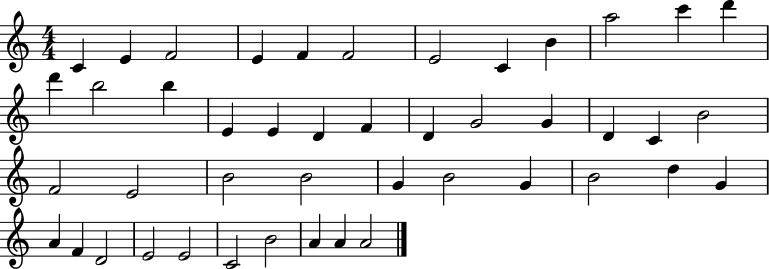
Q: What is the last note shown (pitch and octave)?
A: A4